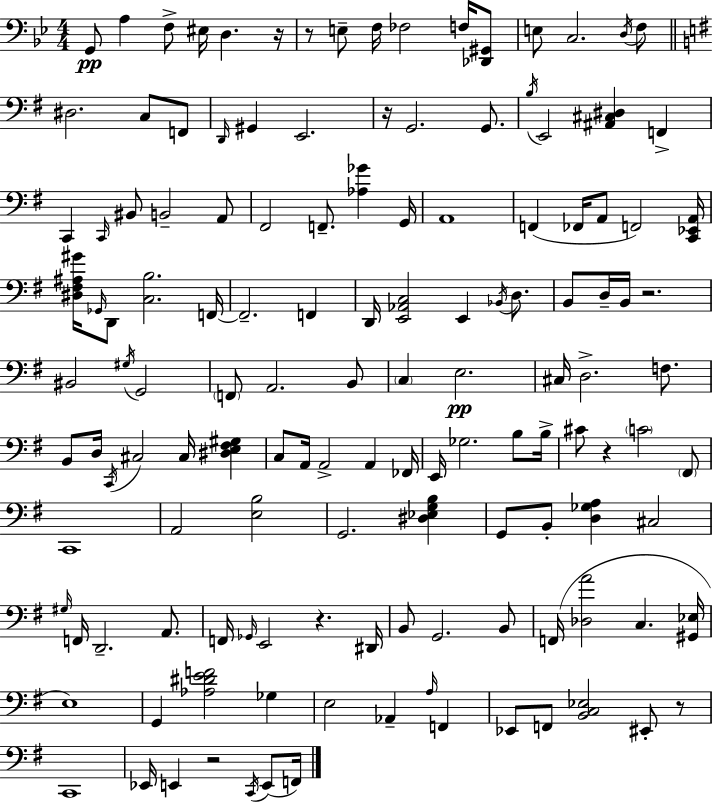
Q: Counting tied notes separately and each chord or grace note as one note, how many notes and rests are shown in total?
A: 135